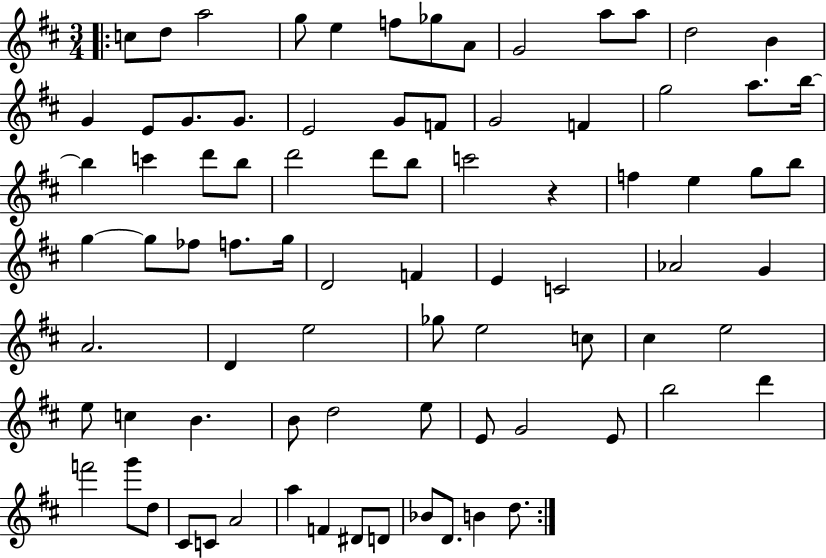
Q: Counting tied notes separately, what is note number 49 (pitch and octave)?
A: A4